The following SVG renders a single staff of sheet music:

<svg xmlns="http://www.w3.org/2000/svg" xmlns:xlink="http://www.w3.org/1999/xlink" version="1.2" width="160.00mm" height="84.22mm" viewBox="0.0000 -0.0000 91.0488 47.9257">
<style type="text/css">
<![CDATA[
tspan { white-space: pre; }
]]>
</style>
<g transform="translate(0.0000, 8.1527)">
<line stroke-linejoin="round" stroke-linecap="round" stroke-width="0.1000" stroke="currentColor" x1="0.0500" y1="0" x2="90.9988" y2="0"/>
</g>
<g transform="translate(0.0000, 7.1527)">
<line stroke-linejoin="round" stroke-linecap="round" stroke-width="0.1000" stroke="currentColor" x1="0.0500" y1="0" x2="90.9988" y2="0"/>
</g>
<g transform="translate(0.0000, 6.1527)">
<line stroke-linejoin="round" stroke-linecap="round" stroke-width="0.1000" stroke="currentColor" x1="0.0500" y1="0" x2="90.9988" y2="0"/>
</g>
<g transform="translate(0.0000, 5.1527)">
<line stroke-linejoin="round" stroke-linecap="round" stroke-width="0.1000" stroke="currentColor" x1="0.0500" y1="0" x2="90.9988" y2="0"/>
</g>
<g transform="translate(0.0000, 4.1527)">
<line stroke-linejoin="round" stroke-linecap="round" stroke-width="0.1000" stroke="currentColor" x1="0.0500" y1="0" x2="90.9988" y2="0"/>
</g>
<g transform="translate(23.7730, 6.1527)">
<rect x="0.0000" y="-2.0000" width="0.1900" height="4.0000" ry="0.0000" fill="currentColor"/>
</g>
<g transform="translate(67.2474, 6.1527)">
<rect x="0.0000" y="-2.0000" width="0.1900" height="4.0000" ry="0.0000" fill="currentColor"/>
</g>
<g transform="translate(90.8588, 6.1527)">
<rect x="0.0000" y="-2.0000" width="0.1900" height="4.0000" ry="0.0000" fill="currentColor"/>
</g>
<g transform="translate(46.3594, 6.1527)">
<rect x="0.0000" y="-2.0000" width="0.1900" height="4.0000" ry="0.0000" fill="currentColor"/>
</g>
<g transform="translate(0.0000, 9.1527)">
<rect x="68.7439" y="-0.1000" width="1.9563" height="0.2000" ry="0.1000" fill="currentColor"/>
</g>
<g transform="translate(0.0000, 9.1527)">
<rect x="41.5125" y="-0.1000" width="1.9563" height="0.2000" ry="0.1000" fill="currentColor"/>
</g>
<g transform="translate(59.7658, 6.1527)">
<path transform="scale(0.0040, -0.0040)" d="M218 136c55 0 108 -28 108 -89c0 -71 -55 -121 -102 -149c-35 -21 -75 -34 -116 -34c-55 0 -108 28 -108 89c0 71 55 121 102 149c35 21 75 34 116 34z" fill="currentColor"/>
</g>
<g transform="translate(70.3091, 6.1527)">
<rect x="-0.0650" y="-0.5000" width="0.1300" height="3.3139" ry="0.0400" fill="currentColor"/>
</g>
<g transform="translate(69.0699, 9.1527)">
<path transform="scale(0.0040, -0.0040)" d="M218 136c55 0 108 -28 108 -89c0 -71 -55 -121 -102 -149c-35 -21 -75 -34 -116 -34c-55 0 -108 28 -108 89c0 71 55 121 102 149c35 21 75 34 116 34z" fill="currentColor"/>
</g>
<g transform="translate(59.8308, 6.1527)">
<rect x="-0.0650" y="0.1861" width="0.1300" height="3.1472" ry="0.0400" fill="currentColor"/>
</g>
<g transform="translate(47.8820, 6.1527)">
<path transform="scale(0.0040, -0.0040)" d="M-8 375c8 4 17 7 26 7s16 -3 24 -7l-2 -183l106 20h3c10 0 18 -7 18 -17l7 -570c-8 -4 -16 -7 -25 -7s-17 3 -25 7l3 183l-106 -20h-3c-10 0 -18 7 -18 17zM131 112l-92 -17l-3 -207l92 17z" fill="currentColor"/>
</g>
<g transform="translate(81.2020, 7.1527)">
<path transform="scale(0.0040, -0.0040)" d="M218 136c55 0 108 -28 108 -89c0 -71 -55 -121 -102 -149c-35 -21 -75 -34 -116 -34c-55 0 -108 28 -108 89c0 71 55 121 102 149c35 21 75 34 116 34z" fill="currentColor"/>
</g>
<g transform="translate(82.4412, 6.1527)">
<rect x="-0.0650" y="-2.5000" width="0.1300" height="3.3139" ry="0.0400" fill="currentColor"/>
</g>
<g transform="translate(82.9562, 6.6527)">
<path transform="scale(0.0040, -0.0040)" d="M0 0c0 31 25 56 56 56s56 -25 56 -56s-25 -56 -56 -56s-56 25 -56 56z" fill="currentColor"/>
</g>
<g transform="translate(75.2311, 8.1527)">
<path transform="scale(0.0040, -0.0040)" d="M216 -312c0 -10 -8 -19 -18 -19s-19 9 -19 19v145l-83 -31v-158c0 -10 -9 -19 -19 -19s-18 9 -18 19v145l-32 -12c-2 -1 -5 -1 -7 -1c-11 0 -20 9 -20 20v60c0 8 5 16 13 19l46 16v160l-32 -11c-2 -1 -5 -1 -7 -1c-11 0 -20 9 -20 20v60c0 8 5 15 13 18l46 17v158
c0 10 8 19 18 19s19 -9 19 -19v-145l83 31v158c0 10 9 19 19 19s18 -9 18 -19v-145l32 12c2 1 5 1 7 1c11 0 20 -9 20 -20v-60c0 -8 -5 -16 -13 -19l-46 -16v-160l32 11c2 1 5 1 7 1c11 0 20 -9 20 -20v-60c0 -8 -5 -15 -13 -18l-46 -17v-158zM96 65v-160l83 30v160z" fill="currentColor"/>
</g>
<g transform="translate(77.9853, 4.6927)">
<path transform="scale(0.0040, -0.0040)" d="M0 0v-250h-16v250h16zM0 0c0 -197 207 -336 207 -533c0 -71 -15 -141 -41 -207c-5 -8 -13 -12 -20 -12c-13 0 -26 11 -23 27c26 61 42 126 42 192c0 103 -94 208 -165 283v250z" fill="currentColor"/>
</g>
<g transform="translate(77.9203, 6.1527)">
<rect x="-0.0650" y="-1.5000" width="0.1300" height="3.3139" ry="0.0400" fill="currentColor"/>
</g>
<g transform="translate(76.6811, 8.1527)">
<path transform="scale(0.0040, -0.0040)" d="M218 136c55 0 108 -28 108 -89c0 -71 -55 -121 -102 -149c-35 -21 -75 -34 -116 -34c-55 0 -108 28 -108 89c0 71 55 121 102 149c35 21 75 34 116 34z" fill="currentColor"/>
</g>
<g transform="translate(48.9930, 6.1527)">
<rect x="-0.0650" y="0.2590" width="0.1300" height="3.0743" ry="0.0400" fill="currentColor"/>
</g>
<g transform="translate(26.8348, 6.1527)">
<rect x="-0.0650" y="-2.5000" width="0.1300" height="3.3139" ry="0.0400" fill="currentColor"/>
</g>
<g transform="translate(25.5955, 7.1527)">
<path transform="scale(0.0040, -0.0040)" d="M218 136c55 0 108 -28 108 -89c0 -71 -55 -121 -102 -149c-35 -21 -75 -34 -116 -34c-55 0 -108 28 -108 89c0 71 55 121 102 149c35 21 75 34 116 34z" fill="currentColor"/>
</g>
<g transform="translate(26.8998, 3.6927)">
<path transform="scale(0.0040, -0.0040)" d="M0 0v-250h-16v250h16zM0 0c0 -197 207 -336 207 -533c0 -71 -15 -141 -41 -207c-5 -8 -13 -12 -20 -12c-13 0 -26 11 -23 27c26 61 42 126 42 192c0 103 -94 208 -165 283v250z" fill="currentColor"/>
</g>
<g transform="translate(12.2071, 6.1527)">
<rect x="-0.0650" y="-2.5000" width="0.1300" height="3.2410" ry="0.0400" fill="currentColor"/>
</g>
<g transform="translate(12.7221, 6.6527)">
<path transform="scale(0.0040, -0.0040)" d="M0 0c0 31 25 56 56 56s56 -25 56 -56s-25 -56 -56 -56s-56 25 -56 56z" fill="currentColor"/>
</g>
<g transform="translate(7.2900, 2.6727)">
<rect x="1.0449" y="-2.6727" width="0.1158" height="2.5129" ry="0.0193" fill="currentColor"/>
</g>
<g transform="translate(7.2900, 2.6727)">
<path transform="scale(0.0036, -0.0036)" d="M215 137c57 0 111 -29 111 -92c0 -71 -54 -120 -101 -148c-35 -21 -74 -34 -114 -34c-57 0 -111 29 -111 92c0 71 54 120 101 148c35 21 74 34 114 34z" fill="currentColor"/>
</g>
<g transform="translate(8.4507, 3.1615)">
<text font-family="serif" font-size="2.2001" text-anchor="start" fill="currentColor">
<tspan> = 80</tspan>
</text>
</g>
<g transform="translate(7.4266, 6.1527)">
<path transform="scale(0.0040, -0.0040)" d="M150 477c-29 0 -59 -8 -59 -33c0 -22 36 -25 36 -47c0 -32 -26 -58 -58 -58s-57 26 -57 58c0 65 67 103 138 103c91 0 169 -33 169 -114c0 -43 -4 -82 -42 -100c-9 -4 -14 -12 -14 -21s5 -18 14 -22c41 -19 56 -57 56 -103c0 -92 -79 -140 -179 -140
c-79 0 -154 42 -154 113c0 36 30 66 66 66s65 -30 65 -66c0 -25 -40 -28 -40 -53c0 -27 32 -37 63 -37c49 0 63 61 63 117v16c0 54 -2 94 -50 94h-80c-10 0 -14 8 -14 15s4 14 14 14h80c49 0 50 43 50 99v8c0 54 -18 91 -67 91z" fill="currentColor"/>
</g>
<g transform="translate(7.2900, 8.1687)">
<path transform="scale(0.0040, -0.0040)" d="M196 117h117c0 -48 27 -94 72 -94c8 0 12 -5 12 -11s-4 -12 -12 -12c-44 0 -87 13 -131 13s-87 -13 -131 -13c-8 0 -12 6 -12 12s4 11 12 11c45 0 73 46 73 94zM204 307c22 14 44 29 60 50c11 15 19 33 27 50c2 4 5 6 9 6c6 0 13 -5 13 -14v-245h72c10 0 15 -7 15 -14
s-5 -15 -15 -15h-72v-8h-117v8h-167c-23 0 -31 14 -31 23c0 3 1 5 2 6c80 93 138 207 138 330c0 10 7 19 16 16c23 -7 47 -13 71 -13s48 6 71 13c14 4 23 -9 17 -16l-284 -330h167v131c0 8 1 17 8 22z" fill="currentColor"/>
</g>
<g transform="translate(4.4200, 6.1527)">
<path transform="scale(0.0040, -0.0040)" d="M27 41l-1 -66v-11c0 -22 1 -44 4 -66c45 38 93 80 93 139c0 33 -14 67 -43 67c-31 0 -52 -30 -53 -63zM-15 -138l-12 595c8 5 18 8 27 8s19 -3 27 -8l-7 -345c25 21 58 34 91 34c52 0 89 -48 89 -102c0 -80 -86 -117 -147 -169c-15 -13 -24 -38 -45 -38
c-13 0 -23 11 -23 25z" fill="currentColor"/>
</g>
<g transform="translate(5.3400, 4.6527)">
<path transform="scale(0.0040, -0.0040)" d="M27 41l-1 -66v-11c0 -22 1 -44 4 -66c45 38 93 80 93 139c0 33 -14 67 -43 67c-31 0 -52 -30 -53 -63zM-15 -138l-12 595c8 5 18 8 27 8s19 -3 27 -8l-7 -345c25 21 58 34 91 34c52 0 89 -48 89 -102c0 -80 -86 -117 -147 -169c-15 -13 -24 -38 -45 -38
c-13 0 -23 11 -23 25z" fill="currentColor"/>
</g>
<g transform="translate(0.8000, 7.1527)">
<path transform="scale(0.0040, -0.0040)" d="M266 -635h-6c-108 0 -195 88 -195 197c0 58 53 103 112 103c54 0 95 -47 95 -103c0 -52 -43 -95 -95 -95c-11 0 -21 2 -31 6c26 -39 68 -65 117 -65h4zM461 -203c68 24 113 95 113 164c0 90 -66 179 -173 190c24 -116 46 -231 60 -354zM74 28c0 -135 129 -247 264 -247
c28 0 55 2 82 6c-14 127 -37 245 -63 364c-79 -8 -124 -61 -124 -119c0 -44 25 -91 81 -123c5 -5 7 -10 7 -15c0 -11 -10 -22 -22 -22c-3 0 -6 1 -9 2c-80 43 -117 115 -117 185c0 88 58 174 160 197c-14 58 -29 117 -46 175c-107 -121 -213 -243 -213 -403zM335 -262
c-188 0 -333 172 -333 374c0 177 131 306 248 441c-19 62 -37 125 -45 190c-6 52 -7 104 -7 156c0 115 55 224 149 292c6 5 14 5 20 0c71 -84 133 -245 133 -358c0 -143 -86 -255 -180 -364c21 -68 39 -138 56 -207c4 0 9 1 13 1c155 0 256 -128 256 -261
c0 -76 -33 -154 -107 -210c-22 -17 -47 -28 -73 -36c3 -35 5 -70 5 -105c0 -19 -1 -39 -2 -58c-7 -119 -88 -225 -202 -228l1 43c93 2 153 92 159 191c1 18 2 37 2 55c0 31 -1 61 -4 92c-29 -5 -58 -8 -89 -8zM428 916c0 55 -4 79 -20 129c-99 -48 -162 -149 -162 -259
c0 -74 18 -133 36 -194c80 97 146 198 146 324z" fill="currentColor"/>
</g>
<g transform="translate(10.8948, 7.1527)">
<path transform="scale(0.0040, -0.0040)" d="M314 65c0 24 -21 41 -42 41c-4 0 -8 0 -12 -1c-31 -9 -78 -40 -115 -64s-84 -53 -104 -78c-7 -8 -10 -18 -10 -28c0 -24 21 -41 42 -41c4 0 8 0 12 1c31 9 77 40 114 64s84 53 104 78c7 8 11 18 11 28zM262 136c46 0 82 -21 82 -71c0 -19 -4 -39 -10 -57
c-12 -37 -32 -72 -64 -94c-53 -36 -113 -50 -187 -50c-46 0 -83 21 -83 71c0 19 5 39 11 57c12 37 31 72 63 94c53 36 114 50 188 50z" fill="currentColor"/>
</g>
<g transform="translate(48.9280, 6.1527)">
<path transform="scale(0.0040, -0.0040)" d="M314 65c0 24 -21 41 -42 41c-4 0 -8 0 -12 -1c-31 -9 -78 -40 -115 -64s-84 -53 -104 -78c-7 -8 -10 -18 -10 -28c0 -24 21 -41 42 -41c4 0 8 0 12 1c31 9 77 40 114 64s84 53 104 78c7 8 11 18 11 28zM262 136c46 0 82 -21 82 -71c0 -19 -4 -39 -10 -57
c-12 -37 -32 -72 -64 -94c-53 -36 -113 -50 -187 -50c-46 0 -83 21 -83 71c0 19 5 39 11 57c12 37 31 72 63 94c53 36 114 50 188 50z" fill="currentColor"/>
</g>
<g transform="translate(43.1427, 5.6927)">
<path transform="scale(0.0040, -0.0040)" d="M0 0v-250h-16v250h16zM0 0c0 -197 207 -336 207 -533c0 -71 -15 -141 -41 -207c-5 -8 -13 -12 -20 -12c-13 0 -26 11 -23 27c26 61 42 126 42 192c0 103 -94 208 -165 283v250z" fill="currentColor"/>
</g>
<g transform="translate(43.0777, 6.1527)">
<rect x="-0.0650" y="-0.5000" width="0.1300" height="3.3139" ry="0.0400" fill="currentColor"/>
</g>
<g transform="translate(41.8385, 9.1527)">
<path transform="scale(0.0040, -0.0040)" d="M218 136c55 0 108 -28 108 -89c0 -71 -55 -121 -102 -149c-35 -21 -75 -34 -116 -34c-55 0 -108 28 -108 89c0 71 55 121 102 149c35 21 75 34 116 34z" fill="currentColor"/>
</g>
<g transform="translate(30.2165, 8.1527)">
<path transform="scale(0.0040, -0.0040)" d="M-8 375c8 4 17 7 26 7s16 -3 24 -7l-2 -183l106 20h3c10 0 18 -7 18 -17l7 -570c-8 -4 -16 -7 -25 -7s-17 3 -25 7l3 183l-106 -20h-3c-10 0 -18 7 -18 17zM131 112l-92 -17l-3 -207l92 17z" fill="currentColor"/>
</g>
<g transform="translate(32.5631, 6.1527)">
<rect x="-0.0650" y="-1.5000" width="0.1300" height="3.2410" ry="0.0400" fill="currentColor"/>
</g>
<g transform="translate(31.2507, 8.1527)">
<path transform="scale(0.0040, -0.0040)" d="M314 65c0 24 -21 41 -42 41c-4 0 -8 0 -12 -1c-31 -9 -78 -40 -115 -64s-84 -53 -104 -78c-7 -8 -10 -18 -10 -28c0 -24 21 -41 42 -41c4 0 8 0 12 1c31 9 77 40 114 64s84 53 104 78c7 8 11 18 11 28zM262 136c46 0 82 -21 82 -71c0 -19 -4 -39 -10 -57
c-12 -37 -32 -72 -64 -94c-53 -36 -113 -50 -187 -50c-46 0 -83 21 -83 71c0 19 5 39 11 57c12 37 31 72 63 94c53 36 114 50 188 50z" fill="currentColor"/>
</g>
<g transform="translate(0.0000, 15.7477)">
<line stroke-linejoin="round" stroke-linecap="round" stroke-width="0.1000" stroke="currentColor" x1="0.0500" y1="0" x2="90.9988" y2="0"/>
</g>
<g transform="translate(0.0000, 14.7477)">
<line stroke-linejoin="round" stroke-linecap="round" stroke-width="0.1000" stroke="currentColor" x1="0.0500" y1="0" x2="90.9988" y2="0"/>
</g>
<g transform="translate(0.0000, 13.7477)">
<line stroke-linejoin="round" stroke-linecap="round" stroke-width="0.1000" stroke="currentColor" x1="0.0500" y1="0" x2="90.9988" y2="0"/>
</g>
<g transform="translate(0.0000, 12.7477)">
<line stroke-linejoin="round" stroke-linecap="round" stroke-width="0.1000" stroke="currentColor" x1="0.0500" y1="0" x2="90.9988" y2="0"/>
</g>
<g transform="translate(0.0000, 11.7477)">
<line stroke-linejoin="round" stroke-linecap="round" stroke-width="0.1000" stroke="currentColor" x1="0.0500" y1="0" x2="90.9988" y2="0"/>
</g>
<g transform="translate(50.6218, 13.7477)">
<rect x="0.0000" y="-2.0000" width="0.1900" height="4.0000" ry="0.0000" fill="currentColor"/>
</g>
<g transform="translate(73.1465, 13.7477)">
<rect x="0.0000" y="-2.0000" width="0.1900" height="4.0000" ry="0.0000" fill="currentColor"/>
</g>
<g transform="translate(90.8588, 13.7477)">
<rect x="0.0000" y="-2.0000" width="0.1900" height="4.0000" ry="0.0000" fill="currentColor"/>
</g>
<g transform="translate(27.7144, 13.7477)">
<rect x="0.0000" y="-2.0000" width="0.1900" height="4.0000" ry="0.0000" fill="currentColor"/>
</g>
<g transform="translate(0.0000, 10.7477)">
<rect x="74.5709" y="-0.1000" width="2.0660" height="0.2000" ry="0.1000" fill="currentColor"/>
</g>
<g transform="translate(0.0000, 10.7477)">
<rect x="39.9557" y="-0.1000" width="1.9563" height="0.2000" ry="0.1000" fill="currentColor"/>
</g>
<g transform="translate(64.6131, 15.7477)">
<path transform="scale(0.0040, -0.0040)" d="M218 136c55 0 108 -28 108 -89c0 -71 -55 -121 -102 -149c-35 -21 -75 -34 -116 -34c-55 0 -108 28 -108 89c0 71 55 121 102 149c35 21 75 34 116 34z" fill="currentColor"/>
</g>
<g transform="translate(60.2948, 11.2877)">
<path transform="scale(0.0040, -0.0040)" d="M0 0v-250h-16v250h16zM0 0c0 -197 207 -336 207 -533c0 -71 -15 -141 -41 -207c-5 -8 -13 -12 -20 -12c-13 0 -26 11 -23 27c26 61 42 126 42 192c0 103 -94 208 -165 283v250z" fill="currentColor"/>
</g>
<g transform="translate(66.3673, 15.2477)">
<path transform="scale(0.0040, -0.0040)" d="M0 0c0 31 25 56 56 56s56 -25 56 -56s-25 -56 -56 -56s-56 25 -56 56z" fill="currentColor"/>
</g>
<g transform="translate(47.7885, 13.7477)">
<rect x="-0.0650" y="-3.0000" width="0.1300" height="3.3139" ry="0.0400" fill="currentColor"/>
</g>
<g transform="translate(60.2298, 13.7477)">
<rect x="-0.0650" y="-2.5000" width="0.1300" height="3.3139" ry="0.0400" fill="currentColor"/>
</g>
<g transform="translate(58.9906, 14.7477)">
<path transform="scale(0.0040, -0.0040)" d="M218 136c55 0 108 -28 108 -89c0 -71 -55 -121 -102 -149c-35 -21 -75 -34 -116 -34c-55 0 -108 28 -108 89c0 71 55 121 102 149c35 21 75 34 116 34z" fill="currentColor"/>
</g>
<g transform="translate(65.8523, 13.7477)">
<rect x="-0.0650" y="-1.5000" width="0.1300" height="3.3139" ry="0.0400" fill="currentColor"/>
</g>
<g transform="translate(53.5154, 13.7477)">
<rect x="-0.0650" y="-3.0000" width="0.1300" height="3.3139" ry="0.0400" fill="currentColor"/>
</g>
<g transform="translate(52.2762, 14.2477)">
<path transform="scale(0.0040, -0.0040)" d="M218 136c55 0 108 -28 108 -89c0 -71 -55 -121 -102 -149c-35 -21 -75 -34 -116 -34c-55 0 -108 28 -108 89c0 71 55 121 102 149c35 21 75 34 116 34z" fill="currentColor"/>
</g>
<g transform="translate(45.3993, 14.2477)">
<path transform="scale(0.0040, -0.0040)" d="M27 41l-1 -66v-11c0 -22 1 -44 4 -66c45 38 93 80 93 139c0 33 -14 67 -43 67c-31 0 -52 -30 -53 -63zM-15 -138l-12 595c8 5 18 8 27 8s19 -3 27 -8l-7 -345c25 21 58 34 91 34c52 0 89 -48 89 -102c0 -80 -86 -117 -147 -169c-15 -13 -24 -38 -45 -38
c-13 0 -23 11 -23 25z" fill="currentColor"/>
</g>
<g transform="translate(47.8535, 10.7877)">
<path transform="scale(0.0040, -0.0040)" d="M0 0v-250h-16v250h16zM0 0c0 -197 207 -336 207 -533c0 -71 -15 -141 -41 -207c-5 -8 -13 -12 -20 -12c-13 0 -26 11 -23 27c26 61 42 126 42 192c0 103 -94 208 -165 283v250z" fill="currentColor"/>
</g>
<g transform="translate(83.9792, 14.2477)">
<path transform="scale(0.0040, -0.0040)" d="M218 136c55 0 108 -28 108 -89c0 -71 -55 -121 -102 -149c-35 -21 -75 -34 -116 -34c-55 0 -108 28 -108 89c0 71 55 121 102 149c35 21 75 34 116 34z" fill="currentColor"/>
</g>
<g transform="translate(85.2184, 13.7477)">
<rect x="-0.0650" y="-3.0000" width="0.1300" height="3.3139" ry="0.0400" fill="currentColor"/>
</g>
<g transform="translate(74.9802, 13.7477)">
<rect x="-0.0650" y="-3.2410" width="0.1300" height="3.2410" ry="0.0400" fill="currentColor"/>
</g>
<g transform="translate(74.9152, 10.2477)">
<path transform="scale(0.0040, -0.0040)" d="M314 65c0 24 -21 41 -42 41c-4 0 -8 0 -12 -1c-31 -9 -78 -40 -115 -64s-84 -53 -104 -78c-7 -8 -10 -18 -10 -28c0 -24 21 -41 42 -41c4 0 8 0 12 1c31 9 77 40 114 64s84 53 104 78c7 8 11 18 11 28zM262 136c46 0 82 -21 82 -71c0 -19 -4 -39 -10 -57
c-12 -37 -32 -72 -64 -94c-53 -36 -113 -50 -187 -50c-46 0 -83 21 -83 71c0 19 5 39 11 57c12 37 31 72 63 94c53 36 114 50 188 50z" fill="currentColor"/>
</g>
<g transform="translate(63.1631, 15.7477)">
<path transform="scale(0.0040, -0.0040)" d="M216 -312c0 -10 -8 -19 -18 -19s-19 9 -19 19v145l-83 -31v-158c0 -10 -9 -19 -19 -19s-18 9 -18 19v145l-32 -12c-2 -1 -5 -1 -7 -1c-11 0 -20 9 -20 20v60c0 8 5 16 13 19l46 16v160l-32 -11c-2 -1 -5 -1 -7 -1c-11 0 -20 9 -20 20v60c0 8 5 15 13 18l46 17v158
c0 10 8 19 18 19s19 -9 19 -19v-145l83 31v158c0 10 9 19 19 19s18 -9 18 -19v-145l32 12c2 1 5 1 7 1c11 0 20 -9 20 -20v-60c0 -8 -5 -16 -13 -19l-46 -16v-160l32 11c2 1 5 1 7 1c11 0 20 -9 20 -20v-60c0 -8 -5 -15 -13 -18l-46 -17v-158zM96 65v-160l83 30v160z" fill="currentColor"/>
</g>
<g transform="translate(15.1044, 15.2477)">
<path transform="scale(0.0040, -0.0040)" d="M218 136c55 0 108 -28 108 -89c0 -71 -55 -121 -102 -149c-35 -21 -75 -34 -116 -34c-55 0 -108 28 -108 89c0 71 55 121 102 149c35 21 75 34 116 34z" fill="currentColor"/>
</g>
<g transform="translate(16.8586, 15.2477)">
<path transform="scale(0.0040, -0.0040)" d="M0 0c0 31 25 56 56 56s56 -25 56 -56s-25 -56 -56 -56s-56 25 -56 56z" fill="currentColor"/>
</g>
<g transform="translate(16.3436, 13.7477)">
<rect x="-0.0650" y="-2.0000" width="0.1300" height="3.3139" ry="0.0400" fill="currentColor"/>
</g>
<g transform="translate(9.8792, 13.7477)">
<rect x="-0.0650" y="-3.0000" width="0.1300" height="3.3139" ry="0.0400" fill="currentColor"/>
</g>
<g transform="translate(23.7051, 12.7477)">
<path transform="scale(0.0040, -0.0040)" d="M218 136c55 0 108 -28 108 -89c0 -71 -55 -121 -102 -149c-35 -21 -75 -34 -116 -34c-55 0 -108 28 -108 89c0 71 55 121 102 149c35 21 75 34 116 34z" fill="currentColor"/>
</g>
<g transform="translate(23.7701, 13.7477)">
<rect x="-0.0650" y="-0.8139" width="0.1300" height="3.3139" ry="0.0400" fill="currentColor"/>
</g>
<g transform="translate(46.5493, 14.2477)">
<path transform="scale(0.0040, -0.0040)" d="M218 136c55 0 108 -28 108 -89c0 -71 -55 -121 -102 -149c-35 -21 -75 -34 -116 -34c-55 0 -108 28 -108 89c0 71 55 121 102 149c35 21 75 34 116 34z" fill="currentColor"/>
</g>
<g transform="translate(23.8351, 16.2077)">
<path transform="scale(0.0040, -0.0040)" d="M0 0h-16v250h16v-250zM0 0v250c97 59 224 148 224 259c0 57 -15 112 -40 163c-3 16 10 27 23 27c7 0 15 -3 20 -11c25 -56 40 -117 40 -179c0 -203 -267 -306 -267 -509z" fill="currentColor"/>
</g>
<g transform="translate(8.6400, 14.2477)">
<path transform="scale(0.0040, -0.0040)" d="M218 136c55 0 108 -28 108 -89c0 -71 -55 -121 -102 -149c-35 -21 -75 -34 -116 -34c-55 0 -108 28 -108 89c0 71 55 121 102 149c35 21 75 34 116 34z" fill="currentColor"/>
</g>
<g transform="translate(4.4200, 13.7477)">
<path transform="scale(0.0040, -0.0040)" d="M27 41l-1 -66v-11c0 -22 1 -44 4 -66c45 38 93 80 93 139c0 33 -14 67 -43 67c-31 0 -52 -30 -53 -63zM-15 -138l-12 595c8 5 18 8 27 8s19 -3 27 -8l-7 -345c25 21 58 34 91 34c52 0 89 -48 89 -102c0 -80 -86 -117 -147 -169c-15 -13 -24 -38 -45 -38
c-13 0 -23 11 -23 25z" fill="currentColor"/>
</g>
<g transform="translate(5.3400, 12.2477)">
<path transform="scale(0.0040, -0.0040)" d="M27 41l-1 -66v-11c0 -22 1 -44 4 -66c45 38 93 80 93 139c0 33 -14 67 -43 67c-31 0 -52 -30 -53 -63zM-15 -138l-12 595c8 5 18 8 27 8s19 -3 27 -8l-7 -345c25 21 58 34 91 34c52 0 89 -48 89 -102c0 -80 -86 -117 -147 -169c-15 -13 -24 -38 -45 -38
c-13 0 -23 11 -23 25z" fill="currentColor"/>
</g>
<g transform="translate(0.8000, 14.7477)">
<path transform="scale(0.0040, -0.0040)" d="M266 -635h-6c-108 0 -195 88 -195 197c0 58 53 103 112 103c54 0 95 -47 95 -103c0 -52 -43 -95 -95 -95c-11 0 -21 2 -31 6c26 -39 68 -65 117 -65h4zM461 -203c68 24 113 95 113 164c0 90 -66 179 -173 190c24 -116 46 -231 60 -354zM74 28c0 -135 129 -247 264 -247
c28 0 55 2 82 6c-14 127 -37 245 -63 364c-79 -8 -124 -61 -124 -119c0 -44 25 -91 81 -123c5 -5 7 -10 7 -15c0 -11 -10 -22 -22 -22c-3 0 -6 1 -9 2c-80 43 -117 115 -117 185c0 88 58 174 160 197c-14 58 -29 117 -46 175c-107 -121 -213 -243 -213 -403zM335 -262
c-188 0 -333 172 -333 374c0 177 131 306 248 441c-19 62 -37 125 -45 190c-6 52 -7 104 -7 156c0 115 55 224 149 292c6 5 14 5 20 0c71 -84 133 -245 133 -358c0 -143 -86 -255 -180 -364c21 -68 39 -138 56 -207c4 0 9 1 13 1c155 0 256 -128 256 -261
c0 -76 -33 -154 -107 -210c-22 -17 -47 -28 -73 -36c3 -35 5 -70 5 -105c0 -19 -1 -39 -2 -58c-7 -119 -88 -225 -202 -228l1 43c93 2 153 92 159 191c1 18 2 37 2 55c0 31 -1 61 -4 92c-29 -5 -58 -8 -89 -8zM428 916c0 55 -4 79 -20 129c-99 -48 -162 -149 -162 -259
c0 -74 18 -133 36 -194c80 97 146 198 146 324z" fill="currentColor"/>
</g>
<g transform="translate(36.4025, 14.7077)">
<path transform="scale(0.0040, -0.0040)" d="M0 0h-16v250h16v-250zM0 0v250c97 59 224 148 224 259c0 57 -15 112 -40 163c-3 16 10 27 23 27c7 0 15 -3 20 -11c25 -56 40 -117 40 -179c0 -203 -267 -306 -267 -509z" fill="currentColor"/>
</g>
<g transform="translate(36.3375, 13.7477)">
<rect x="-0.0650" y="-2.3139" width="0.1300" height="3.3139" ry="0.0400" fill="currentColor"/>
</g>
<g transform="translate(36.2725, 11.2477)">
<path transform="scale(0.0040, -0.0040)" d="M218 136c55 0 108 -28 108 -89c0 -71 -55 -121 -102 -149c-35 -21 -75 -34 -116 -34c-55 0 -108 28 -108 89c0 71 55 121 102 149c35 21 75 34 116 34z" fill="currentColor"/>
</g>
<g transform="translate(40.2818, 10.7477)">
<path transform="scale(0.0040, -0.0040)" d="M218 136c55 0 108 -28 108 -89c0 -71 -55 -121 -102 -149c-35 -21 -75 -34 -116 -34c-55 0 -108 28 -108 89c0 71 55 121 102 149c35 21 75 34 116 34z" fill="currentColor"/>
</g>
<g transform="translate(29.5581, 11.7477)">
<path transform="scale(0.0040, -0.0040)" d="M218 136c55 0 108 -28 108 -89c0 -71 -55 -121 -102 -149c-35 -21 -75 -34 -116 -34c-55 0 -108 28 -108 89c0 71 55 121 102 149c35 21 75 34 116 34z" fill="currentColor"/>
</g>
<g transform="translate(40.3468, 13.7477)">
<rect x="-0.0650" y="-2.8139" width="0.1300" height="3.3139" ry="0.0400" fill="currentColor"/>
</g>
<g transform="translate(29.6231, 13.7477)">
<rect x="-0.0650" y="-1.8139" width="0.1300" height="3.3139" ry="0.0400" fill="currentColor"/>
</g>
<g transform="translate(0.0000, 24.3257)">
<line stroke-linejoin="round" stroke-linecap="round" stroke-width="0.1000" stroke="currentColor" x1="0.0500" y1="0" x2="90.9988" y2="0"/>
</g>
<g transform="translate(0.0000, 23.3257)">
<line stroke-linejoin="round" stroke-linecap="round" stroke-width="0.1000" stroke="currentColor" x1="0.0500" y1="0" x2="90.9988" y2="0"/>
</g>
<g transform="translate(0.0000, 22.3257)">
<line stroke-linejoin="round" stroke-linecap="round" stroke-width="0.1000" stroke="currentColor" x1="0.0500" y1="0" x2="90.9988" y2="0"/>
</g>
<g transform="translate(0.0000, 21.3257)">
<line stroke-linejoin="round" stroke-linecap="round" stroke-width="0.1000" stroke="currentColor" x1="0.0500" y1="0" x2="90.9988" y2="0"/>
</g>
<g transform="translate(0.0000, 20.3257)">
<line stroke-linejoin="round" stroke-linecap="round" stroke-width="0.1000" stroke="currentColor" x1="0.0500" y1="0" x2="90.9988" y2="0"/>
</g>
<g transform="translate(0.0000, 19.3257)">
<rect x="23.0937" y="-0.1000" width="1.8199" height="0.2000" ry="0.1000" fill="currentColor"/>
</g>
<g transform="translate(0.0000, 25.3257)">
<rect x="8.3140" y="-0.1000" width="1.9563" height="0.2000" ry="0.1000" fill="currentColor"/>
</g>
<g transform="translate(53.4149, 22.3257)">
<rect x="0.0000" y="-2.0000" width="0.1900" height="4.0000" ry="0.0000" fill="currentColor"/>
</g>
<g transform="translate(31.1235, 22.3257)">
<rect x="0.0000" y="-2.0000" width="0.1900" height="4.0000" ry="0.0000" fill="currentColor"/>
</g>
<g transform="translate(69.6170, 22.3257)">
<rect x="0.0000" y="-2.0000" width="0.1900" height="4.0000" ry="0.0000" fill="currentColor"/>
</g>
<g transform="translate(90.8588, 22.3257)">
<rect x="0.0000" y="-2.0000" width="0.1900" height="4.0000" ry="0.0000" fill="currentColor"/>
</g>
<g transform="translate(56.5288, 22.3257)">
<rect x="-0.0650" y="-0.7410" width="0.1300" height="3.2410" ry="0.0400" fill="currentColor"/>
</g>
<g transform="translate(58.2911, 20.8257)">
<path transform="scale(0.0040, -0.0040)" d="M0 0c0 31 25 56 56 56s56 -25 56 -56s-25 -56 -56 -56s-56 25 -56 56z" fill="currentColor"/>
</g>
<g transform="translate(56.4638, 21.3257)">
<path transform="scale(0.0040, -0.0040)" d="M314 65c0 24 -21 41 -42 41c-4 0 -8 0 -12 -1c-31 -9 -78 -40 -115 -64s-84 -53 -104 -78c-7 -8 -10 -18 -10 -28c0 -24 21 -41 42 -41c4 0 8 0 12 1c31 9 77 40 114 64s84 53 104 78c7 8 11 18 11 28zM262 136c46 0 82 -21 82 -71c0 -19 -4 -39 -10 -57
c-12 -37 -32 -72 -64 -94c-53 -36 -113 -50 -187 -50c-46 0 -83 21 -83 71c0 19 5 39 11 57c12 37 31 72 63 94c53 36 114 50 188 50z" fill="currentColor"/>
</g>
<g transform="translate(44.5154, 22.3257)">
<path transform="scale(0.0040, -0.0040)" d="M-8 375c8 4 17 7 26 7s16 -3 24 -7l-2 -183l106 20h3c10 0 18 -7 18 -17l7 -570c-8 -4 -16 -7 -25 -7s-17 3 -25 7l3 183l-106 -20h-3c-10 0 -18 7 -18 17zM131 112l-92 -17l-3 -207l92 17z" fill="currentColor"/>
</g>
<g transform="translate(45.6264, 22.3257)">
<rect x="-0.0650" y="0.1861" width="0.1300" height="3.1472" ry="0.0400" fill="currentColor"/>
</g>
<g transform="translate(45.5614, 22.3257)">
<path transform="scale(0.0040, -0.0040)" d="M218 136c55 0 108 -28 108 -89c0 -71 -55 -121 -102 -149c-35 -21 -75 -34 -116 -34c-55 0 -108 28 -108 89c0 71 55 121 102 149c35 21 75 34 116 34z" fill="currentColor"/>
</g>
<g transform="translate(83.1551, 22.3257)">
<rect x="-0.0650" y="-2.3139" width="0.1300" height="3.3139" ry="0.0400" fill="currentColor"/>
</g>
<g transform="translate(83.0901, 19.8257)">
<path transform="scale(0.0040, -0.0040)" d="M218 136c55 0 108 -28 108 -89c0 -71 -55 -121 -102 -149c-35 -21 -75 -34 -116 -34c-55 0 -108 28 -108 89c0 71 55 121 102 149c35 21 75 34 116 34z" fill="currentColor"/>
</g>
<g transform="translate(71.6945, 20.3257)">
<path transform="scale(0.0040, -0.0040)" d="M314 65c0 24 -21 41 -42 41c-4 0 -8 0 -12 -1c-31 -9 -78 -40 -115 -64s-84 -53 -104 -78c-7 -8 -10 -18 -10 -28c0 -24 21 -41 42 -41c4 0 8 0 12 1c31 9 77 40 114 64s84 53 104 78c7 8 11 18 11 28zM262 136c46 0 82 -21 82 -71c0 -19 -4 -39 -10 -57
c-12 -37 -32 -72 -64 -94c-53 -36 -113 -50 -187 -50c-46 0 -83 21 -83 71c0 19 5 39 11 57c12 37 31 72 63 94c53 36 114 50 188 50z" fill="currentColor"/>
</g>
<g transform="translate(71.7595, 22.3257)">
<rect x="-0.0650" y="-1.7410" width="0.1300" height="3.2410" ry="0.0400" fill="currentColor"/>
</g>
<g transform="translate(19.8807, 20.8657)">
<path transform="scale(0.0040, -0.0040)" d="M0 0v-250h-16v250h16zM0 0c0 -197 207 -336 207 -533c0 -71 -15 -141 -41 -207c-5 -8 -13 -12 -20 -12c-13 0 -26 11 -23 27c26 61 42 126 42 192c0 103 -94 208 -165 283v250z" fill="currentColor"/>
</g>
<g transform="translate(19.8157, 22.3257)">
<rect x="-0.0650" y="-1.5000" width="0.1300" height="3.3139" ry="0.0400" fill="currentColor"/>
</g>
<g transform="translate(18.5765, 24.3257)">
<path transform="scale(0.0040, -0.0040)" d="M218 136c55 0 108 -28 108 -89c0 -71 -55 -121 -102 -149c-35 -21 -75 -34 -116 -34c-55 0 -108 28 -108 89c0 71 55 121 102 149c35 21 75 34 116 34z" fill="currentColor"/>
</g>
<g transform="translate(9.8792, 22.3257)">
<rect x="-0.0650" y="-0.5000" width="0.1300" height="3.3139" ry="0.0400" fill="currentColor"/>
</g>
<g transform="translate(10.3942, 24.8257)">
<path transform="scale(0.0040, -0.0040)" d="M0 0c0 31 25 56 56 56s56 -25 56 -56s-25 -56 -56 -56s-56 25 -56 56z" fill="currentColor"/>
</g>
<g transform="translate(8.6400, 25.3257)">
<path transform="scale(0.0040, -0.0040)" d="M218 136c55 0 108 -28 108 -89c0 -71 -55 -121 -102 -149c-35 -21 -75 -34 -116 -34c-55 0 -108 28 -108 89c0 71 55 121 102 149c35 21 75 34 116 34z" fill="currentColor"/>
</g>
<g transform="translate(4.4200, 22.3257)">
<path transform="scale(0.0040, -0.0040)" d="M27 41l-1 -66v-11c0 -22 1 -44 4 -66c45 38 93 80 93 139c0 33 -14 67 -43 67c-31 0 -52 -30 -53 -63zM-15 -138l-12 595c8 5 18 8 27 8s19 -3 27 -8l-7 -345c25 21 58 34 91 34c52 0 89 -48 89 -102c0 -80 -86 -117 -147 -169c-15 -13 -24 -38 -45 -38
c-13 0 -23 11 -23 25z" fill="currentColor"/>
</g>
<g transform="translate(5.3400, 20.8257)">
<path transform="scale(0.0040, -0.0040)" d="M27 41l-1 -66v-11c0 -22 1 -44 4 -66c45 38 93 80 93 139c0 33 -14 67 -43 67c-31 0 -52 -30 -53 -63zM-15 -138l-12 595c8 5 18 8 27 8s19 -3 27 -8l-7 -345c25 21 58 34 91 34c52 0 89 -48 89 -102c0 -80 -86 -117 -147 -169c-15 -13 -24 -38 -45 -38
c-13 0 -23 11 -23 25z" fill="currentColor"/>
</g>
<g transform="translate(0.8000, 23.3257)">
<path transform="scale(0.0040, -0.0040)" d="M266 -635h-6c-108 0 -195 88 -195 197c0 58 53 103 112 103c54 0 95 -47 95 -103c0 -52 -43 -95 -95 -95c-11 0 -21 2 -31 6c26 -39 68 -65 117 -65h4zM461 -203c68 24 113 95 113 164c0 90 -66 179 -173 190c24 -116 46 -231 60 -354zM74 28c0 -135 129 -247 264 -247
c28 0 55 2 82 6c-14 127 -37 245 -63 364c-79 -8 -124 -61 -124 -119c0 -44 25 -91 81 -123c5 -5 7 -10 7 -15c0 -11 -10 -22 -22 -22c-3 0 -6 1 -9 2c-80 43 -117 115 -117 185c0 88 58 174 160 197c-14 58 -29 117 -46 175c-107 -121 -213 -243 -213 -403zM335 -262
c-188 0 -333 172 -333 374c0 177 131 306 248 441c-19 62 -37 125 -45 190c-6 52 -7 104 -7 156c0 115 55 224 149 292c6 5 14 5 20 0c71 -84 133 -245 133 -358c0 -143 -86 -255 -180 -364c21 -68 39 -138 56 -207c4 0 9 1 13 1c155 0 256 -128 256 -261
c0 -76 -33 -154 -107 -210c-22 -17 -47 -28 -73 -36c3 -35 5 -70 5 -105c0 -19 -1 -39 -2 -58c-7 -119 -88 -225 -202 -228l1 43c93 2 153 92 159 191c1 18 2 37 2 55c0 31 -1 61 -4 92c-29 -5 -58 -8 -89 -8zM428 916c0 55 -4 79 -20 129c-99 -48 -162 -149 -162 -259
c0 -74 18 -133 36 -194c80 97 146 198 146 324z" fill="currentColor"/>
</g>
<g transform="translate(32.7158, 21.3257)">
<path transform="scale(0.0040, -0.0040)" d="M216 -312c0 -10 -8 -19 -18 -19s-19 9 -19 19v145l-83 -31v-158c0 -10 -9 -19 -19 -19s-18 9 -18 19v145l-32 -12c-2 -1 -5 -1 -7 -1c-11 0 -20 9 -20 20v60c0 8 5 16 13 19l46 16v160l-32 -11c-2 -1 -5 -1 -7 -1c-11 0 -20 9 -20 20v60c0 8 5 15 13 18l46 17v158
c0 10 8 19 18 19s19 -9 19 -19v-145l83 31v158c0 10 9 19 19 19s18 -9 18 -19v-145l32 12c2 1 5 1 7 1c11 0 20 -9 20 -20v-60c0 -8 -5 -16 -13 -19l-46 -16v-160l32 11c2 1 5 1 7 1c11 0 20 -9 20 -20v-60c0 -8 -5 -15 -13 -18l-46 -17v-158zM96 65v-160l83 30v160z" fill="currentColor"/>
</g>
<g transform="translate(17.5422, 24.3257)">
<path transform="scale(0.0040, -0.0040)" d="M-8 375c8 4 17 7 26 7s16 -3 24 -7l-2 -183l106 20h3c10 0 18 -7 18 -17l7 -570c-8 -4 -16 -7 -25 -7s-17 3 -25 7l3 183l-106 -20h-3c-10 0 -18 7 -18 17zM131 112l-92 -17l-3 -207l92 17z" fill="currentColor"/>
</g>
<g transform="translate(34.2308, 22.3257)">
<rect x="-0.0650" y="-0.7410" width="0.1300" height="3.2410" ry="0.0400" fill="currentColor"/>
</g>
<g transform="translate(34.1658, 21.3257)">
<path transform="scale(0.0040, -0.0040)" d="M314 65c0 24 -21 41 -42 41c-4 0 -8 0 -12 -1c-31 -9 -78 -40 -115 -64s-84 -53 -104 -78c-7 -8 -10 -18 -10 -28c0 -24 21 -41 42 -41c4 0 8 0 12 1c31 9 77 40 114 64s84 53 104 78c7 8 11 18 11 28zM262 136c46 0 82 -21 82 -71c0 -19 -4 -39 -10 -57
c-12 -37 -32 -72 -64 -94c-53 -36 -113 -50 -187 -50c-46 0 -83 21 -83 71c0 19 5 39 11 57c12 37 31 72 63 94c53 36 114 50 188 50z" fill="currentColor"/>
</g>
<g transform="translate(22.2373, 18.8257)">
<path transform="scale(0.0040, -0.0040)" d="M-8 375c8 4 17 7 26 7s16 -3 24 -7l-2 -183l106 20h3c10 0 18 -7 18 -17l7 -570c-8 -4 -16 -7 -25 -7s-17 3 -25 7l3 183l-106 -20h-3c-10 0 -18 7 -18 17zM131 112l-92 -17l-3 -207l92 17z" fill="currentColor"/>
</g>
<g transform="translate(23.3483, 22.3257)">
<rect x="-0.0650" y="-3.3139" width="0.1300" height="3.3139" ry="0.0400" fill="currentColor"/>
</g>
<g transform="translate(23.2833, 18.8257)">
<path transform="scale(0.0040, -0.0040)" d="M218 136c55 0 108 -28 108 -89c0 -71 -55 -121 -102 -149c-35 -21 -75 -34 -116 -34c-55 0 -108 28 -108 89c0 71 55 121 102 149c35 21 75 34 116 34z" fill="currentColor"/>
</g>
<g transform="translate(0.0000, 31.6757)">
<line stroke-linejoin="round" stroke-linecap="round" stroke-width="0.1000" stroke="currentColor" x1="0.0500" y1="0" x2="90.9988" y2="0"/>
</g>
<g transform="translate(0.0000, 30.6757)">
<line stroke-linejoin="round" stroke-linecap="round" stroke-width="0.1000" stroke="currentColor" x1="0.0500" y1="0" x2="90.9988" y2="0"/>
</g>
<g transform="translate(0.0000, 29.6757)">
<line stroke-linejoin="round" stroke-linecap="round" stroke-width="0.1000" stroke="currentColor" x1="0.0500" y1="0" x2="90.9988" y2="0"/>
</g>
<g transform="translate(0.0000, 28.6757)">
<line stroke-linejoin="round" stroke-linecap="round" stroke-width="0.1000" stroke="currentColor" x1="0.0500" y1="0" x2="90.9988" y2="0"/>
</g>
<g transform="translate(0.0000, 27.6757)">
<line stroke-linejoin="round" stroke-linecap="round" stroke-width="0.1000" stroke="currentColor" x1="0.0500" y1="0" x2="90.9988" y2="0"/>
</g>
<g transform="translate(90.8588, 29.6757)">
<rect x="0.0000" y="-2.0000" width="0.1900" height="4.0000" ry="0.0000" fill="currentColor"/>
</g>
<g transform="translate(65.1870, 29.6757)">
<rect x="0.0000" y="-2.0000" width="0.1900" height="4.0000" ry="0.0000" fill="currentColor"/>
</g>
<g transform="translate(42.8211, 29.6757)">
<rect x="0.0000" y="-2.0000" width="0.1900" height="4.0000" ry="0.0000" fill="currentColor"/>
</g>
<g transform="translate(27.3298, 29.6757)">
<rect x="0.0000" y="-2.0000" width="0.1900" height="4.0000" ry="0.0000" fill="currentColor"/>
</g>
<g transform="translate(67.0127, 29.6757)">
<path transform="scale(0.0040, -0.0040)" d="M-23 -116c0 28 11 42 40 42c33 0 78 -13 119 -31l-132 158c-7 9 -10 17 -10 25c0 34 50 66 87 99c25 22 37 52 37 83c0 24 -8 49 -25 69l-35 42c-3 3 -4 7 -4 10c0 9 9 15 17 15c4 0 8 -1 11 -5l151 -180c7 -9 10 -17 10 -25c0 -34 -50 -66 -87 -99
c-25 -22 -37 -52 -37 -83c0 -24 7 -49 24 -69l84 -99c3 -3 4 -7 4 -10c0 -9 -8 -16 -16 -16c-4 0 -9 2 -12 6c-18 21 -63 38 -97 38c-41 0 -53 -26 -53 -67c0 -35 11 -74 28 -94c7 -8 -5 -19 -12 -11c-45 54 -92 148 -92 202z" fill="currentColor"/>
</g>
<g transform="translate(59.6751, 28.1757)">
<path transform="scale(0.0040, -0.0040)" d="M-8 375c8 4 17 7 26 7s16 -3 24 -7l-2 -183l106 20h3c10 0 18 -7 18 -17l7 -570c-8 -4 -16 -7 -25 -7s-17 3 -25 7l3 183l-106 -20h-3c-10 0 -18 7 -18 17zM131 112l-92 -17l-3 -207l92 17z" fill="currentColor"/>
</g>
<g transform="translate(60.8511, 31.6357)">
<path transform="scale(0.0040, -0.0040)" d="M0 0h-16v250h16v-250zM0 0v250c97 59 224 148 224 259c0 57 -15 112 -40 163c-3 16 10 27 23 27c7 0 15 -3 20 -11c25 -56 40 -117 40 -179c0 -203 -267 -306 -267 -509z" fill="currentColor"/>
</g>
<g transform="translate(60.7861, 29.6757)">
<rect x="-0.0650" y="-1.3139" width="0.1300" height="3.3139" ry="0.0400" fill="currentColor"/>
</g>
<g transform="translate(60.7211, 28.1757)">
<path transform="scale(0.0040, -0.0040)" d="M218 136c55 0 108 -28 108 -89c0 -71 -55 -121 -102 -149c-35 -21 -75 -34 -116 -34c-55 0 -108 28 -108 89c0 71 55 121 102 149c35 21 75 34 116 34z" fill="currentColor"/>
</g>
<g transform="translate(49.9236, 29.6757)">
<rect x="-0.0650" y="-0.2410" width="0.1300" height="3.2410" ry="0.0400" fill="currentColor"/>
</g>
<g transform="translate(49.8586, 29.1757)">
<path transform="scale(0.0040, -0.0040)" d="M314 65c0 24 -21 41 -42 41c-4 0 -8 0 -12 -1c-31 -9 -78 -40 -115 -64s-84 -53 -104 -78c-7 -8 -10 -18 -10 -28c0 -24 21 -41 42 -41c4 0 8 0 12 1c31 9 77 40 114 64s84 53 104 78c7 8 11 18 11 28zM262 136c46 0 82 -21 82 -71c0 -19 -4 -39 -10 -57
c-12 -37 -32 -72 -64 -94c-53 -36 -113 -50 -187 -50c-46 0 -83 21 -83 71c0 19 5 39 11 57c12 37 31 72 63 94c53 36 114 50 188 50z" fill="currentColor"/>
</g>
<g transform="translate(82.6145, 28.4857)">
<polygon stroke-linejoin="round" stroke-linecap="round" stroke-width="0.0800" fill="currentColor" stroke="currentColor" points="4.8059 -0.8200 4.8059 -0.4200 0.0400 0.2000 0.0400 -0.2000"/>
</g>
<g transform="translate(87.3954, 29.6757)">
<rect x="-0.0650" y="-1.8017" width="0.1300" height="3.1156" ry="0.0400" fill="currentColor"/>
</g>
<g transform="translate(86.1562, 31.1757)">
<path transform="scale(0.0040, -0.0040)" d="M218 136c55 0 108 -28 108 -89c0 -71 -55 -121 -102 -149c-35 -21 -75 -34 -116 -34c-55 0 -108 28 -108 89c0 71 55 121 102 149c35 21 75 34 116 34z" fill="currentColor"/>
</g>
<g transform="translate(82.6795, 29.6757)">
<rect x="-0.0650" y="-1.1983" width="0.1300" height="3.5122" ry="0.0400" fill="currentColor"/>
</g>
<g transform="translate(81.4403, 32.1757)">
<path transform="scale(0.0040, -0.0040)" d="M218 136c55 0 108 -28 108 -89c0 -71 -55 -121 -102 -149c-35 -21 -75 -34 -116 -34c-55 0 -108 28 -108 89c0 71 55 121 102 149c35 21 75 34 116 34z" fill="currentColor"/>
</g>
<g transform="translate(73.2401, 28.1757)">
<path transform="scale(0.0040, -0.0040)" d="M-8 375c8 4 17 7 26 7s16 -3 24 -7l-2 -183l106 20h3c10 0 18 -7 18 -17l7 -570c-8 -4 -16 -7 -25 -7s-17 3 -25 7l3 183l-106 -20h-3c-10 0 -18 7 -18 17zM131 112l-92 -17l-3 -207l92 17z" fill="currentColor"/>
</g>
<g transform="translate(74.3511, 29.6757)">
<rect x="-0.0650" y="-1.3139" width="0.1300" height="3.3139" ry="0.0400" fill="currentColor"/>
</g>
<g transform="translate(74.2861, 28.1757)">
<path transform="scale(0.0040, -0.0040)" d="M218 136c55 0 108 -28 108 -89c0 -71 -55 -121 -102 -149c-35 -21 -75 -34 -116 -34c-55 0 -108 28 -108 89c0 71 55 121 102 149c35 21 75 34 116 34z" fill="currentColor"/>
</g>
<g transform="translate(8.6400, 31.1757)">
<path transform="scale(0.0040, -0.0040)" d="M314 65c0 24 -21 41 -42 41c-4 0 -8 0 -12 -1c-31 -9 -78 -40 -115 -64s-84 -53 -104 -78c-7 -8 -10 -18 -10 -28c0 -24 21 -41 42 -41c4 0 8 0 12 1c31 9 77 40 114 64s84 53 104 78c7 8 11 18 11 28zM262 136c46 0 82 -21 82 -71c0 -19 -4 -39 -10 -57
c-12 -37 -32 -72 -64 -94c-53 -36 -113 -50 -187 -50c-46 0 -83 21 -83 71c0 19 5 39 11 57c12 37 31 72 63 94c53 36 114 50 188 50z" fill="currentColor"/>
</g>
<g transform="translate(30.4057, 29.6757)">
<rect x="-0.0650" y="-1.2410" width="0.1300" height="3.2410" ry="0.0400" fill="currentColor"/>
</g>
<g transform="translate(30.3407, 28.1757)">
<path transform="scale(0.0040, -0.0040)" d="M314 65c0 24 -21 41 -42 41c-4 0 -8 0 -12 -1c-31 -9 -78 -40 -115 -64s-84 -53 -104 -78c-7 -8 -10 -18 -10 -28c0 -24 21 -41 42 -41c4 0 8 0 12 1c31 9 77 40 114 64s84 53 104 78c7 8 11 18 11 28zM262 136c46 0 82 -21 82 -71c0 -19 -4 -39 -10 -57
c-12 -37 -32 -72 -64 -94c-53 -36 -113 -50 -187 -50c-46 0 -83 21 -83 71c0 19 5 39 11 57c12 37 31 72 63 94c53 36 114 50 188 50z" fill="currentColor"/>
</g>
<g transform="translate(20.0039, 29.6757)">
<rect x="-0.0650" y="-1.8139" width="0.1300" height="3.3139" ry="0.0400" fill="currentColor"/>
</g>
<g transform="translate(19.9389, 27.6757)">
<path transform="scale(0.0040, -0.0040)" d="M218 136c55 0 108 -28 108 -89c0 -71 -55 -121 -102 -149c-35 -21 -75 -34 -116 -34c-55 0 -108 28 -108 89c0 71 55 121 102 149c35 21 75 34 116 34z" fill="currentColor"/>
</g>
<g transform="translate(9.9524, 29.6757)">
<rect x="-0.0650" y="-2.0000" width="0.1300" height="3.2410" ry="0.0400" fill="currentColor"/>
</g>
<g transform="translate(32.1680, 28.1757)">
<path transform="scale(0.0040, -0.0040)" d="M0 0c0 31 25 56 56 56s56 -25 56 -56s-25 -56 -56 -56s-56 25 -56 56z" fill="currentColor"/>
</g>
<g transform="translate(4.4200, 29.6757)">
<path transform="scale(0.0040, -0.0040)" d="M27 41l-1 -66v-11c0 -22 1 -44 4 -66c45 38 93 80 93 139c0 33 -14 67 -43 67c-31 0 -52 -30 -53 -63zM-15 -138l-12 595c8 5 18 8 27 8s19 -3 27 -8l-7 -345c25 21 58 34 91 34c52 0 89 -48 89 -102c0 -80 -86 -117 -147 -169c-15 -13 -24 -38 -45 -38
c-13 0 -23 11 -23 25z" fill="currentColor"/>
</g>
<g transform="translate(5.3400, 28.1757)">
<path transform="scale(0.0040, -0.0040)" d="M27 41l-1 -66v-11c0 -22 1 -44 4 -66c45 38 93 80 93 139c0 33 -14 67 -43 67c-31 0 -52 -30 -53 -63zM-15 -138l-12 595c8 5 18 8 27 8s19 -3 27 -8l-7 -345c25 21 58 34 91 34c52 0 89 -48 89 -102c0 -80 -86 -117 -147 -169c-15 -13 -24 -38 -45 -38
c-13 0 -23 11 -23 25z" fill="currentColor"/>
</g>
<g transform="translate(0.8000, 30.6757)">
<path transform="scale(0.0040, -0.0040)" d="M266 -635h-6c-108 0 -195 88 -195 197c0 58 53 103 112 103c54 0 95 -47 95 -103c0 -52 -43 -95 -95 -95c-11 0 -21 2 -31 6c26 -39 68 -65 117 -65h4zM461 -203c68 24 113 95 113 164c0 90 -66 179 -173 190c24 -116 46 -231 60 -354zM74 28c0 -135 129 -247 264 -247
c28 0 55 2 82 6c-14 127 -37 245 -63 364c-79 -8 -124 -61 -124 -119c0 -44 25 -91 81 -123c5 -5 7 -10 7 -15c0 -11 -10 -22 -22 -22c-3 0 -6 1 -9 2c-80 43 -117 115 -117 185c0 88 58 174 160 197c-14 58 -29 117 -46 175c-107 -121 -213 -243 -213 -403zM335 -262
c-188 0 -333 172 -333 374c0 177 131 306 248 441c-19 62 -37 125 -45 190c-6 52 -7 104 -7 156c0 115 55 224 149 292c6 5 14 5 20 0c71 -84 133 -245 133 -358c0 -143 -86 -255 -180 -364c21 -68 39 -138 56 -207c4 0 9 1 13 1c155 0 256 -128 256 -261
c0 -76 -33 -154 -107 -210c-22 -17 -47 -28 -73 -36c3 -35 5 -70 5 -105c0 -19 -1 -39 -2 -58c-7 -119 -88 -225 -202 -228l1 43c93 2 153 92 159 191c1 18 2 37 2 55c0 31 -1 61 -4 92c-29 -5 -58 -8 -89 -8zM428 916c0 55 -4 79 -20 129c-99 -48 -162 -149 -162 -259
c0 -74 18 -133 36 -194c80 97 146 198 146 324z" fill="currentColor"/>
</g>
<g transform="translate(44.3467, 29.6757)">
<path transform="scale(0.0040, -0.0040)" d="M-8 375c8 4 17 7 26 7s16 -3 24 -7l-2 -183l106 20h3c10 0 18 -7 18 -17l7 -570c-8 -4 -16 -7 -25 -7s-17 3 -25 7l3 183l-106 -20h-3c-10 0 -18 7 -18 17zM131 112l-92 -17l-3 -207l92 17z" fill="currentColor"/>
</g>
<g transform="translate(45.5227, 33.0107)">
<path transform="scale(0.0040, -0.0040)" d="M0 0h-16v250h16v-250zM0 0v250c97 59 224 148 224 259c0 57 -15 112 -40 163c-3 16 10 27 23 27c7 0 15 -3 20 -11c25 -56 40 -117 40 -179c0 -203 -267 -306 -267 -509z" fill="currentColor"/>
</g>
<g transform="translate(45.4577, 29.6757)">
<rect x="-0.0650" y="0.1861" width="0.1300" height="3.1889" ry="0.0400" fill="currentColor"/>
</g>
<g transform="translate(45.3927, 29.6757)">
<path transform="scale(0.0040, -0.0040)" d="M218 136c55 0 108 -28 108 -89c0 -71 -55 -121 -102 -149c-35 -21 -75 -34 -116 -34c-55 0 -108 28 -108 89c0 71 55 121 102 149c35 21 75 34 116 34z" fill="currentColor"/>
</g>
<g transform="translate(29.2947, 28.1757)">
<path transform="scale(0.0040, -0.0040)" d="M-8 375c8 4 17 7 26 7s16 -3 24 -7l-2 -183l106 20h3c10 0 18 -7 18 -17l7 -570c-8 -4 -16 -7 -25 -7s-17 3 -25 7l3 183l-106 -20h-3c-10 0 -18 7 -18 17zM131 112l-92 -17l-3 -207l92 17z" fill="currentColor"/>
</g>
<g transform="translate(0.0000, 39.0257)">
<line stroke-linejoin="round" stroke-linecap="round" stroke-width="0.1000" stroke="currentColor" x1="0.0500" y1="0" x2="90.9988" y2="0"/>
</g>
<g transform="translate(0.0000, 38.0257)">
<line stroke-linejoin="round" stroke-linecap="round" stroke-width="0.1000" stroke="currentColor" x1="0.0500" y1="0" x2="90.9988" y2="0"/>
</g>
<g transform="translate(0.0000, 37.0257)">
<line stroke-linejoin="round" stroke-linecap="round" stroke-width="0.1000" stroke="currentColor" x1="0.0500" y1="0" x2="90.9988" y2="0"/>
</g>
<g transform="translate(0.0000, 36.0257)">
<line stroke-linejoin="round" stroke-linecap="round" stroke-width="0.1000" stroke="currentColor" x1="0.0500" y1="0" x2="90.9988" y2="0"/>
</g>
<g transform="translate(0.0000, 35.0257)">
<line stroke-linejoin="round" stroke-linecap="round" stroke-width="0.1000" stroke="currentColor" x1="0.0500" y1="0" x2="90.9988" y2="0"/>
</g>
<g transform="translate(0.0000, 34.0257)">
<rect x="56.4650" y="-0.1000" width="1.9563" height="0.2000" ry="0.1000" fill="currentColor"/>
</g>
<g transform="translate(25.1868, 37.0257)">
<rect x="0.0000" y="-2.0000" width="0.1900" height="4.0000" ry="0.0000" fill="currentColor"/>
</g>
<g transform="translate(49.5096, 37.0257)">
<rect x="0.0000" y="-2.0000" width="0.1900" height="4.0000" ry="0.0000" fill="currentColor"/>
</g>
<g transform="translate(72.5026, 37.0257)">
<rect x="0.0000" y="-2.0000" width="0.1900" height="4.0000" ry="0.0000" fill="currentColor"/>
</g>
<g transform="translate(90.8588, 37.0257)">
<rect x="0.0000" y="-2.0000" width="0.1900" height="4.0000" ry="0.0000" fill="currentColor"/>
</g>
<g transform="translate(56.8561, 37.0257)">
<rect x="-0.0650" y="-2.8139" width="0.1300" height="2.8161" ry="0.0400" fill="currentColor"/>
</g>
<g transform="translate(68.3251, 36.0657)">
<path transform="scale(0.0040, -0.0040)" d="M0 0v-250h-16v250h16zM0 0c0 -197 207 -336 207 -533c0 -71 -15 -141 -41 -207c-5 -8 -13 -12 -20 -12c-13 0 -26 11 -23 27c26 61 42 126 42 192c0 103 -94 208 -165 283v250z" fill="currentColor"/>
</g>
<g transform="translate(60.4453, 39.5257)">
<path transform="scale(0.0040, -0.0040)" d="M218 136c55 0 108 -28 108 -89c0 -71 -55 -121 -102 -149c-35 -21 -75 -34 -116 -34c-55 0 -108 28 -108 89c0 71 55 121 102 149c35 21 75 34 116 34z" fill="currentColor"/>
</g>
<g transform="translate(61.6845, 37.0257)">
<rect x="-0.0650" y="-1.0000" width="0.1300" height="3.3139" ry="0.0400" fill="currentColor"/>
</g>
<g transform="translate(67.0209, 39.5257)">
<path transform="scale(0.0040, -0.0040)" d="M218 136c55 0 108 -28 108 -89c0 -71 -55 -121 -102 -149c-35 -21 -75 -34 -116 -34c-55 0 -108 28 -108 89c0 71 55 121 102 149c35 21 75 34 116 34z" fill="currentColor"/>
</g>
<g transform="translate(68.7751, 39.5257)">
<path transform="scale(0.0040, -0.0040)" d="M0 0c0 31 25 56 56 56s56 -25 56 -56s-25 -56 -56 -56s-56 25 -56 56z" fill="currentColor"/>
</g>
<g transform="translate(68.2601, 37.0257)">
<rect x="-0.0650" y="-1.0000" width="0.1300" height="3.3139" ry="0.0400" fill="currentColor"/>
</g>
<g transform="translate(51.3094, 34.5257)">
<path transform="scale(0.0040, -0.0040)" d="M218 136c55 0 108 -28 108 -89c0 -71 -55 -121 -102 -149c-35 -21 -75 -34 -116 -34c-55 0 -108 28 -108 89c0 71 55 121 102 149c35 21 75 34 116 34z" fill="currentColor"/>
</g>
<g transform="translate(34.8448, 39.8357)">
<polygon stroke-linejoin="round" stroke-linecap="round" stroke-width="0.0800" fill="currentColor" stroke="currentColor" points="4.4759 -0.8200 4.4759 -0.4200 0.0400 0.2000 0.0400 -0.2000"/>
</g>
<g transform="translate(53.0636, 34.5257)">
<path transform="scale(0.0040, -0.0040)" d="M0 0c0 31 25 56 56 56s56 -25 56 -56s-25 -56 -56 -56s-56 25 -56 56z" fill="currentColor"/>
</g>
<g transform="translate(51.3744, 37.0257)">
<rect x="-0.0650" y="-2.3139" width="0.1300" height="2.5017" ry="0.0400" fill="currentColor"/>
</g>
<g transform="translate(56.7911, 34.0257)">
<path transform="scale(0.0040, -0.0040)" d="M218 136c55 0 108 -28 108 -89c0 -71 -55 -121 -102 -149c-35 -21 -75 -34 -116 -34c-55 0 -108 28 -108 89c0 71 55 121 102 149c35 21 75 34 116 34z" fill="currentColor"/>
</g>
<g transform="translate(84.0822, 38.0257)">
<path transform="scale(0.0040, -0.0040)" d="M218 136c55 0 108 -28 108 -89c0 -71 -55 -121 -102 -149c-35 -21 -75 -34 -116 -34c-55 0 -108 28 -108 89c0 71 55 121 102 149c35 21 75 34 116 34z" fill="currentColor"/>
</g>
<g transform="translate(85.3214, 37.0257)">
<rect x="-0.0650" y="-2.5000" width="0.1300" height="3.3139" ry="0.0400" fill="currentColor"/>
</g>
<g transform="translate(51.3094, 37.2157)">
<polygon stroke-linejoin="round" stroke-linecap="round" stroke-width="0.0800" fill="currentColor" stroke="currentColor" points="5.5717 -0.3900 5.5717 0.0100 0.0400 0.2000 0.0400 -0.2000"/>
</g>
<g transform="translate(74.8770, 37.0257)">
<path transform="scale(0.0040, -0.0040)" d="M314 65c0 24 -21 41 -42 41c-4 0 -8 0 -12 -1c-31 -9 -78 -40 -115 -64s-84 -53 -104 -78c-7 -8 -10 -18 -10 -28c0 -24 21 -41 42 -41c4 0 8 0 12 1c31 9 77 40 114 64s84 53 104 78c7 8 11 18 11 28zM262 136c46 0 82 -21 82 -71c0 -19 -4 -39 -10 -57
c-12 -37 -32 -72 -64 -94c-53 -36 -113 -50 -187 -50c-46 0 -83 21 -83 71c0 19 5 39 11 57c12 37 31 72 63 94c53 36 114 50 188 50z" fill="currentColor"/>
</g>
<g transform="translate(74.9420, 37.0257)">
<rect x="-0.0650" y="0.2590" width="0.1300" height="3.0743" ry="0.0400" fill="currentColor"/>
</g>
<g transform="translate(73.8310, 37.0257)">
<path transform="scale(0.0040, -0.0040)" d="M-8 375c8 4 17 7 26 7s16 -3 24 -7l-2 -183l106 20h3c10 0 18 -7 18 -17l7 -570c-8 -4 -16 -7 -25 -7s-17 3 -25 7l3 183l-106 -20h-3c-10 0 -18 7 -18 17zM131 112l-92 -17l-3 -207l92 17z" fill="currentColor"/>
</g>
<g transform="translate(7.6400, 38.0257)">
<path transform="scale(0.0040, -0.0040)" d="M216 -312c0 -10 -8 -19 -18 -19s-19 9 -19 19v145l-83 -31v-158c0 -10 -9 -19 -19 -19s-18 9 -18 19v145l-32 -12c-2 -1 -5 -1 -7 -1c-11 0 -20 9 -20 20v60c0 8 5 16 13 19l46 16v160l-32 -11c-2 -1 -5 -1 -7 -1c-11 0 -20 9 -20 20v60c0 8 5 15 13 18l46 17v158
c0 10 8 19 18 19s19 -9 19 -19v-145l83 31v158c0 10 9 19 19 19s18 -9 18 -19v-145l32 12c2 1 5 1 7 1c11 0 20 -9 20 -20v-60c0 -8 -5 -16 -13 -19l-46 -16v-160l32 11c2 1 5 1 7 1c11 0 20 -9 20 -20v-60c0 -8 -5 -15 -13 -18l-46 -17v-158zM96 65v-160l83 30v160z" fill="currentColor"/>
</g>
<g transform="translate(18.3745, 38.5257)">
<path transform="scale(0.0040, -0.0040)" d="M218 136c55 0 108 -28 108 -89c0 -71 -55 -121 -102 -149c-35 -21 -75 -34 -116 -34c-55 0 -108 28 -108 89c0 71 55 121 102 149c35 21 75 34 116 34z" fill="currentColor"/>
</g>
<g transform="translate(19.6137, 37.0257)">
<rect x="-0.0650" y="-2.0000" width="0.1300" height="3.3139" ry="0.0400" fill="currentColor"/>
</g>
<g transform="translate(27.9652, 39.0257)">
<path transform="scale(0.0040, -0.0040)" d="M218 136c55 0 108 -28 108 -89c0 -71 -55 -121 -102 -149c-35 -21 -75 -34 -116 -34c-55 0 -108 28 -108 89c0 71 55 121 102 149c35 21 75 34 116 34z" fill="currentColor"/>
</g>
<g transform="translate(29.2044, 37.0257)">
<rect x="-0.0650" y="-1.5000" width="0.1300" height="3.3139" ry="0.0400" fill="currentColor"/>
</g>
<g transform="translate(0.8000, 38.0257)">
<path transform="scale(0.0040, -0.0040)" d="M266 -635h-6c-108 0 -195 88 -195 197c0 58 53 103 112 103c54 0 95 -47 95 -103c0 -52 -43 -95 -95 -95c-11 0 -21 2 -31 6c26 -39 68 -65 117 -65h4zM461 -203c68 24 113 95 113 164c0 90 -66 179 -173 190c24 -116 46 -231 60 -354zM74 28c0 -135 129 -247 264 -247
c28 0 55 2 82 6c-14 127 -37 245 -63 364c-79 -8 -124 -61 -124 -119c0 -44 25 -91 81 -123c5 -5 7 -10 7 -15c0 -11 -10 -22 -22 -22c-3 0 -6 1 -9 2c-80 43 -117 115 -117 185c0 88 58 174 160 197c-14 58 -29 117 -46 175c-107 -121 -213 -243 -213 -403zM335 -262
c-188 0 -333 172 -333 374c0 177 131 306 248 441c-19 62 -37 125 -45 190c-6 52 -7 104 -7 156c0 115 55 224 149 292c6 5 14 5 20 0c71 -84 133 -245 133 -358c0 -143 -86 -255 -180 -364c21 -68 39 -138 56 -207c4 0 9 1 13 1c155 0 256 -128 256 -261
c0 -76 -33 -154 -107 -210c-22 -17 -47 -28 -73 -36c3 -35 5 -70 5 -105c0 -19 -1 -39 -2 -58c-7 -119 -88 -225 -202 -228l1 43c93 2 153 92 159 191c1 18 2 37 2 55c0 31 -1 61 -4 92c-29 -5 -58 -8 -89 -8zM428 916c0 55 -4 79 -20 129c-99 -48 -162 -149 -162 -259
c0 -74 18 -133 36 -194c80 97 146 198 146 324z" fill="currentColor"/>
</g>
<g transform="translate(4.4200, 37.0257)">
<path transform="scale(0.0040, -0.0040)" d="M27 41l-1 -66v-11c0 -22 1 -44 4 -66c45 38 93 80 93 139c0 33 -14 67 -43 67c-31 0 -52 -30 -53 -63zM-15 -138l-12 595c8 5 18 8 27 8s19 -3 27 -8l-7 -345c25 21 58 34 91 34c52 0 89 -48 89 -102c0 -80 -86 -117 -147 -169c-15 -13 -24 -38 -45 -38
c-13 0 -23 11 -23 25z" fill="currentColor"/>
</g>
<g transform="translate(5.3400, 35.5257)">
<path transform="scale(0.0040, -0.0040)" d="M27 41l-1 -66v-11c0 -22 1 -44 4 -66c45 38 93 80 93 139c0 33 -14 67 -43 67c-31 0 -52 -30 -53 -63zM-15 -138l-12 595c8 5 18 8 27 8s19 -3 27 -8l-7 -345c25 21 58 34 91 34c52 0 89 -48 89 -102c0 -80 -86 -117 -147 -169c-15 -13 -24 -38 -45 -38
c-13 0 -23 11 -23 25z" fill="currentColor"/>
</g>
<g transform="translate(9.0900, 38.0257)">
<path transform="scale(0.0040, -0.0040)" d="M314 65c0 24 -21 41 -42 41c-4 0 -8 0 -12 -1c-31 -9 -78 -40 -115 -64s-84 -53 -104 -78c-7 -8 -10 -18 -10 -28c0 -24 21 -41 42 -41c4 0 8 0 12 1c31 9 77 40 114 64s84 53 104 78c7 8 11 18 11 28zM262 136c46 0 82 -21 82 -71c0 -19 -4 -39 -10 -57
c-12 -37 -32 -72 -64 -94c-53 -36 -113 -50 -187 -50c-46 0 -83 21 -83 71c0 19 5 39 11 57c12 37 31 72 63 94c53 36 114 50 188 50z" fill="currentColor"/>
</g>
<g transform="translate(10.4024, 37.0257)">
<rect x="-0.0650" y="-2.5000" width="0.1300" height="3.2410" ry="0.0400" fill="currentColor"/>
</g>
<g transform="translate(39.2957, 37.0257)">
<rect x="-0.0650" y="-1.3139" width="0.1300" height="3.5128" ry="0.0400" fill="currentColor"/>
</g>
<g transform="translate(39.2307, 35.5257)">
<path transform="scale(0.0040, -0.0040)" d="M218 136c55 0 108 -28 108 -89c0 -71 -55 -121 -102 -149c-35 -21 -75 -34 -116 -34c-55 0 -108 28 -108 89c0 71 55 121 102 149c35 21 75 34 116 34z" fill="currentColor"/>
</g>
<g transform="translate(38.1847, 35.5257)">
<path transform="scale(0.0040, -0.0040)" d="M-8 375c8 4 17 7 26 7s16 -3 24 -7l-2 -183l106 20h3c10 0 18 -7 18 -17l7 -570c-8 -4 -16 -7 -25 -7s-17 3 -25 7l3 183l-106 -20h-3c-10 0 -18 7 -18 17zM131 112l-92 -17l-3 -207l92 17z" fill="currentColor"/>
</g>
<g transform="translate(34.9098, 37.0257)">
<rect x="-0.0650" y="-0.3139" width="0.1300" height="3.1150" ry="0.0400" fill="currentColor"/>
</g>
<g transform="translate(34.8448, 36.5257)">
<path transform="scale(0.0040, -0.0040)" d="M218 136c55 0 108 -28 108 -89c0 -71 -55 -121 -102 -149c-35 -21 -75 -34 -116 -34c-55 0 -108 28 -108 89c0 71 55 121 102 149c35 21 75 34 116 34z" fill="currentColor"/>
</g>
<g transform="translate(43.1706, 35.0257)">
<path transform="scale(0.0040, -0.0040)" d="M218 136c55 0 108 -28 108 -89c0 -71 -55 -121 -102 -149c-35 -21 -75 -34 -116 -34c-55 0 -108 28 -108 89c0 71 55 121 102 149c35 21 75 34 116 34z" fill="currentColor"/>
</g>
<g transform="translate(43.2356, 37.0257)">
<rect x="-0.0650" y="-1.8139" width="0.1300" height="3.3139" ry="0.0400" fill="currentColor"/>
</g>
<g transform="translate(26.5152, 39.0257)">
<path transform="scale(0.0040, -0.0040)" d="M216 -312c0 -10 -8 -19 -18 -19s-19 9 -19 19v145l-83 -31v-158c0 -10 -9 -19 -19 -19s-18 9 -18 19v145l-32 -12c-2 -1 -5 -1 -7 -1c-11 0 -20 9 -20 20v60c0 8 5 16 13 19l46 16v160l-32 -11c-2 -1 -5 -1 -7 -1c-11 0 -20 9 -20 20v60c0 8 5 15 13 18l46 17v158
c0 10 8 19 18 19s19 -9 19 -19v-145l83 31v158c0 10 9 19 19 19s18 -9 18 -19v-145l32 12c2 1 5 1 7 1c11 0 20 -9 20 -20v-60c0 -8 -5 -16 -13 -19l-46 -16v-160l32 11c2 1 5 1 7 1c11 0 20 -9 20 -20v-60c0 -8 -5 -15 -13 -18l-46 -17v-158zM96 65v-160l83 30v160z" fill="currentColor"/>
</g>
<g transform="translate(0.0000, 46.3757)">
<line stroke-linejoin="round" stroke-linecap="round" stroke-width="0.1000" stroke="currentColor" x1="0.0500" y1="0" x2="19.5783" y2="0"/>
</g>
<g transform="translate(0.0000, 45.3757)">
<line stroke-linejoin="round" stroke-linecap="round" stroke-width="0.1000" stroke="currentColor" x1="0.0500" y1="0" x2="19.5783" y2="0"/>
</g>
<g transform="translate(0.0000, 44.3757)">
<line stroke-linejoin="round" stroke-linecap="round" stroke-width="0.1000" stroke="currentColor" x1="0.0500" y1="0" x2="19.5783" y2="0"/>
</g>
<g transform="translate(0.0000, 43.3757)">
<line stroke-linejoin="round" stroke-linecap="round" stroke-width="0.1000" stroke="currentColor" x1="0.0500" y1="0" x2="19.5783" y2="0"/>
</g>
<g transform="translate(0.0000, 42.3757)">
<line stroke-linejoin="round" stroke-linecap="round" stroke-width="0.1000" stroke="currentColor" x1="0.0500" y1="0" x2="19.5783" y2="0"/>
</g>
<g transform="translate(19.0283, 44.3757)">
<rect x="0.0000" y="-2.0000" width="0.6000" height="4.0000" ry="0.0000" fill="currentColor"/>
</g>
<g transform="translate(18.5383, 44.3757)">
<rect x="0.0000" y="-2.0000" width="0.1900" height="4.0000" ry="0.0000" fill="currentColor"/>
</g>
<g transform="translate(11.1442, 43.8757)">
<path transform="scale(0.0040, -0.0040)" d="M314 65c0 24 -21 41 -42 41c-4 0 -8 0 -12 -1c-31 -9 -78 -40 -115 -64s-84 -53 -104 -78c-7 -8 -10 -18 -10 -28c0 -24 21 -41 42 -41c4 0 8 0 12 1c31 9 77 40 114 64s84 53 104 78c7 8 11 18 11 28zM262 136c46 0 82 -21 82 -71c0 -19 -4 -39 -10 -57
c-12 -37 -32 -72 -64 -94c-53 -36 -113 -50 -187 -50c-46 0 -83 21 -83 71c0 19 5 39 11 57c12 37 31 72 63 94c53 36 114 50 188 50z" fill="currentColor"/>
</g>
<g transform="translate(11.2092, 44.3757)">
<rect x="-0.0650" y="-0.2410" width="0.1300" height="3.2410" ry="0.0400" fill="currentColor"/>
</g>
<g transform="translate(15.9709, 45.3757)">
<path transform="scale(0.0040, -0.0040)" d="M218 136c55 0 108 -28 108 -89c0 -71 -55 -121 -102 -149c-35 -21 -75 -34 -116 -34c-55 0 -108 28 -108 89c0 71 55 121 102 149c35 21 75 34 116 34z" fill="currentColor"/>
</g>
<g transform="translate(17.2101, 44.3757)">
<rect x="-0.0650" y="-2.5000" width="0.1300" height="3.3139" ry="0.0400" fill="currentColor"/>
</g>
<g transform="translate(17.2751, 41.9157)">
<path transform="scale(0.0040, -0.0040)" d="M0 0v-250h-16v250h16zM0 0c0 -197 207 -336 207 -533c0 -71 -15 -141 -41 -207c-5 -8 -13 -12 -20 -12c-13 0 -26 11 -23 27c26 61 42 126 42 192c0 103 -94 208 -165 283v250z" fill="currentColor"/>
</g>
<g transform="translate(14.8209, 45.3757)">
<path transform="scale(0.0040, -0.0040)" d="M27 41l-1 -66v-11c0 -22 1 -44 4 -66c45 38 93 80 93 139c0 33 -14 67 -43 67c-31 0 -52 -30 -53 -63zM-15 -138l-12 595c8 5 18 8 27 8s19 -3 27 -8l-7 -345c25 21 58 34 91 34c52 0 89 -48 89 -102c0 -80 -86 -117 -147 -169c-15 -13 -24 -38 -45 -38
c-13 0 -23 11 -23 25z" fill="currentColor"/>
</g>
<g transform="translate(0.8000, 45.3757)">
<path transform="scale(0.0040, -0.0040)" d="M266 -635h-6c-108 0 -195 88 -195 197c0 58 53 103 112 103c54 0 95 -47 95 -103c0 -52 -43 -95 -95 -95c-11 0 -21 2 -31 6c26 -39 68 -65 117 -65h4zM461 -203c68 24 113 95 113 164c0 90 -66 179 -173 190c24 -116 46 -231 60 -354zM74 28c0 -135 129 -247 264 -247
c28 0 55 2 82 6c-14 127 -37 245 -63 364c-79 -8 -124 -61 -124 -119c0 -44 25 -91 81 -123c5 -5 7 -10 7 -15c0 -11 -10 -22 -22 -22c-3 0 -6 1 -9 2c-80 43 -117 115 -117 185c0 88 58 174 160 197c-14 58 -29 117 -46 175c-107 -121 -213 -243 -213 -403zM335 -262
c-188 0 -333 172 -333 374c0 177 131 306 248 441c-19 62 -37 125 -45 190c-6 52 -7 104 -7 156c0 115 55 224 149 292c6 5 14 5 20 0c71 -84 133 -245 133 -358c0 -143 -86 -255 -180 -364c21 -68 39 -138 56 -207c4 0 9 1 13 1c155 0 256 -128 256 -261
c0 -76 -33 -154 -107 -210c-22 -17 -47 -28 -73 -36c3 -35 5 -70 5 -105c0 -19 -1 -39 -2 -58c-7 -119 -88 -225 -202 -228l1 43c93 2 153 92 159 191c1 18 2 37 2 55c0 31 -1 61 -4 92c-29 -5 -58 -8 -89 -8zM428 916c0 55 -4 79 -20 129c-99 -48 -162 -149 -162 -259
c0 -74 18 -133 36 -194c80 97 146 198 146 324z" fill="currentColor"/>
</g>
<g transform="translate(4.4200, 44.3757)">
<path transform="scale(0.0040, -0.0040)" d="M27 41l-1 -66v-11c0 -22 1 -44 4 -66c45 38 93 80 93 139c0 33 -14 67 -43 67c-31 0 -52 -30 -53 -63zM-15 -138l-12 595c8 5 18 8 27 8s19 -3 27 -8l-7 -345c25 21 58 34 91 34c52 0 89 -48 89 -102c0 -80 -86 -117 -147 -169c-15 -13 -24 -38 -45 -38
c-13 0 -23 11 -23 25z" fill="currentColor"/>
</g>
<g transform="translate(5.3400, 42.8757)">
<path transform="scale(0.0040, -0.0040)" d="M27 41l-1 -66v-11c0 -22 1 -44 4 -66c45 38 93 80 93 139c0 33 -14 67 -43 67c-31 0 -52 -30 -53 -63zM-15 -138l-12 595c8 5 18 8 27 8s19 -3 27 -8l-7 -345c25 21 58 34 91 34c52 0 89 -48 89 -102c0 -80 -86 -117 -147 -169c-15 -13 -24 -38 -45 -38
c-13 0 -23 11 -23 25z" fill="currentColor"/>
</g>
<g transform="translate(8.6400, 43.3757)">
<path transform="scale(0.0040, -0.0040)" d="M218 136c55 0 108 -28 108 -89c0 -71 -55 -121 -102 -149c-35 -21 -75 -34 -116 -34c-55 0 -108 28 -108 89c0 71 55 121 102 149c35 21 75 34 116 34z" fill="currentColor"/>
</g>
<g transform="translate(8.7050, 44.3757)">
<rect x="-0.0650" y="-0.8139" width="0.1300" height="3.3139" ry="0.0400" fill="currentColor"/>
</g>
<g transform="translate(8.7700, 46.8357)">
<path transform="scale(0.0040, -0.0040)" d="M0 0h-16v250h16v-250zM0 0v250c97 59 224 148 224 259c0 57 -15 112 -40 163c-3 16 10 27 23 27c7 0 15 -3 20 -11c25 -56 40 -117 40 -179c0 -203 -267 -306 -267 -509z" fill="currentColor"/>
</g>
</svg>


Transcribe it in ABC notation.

X:1
T:
M:3/4
L:1/8
Q:1/4=80
K:Bb
G6 | G =E4 C | =B4 =B2 | C2 ^E G3 |
A2 F3 d | f2 g a2 _A | A2 G ^E3 | b4 A2 |
C3 =E =b2 | ^d4 =B2 | d6 | f4 g2 |
F4 f2 | =e6 | =B c4 =e | z2 =e2 D F |
^G4 F2 | ^E2 c =e f2 | g3/2 a D2 D3/2 | =B4 G2 |
d c4 _G |]